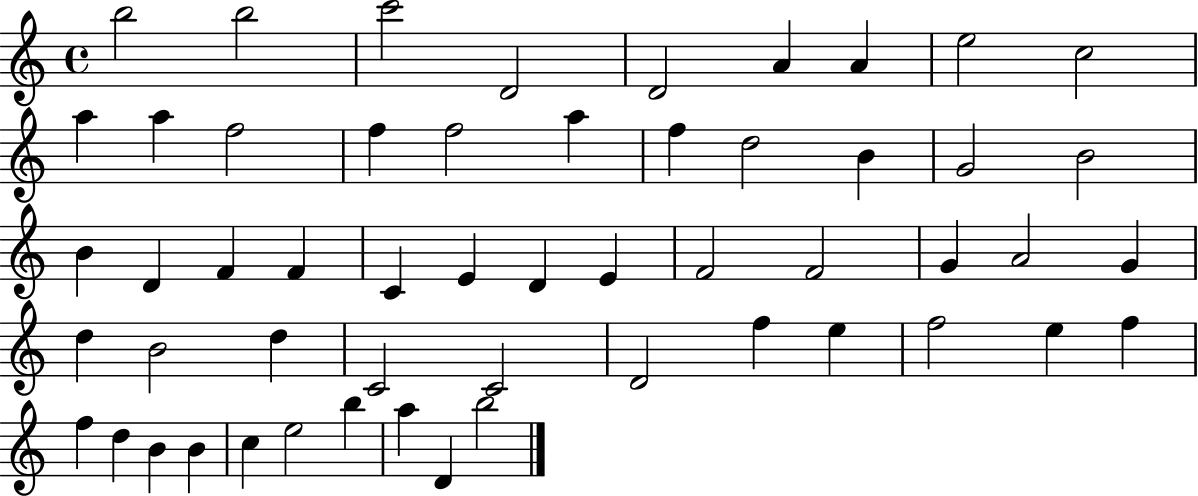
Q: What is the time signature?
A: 4/4